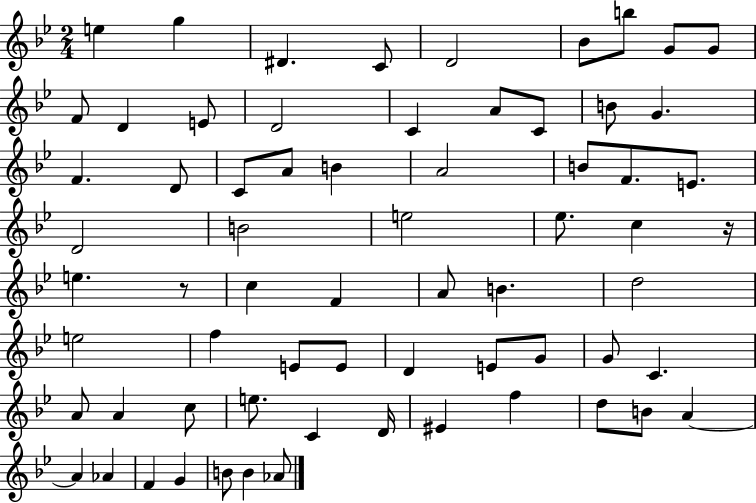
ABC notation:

X:1
T:
M:2/4
L:1/8
K:Bb
=e2 g2 | ^D3 C | D4 | B =b G G |
F D2 =E | D4 | C2 A C | =B G3 |
F3 D | C A =B2 | A4 | =B F3/2 =E3/2 |
D4 | =B4 | =e4 | e3/2 c2 z/2 |
=e3 z | c2 F2 | A =B3 | d4 |
=e4 | f2 =E =E | D2 =E G | G C3 |
A A2 c | =e3/2 C2 D/2 | ^E2 f2 | d =B A2- |
A2 _A2 | F2 G2 | =B =B2 _A |]